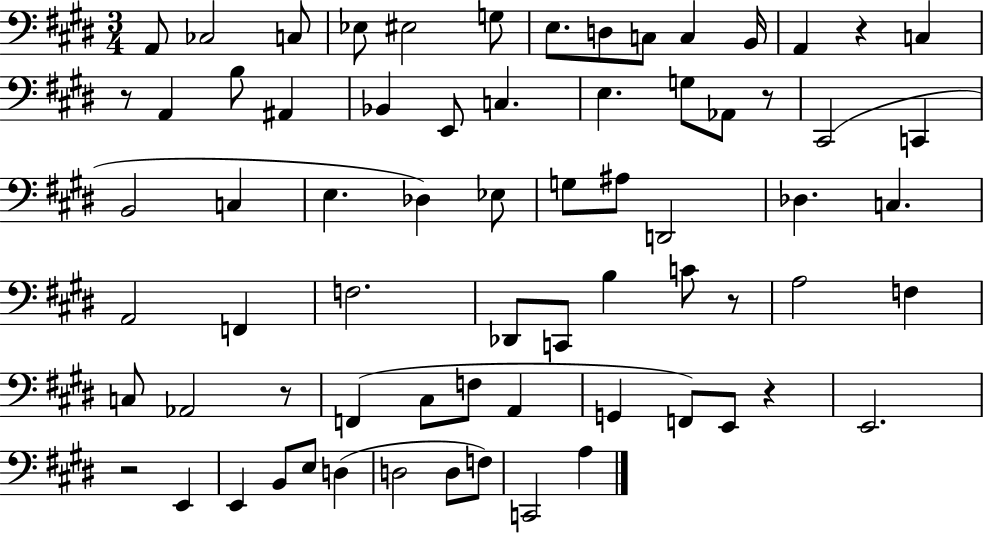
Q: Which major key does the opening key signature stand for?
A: E major